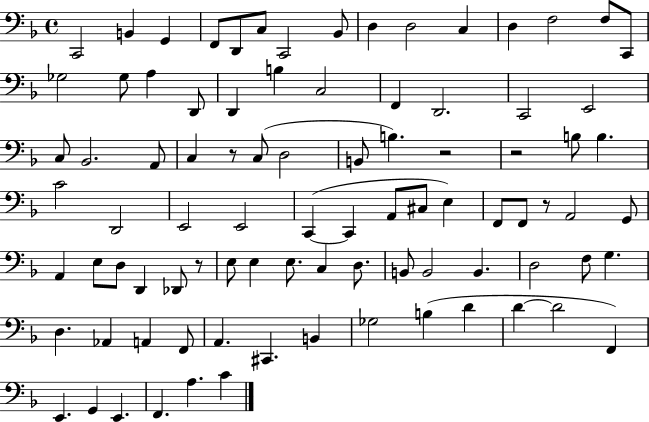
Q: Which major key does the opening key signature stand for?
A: F major